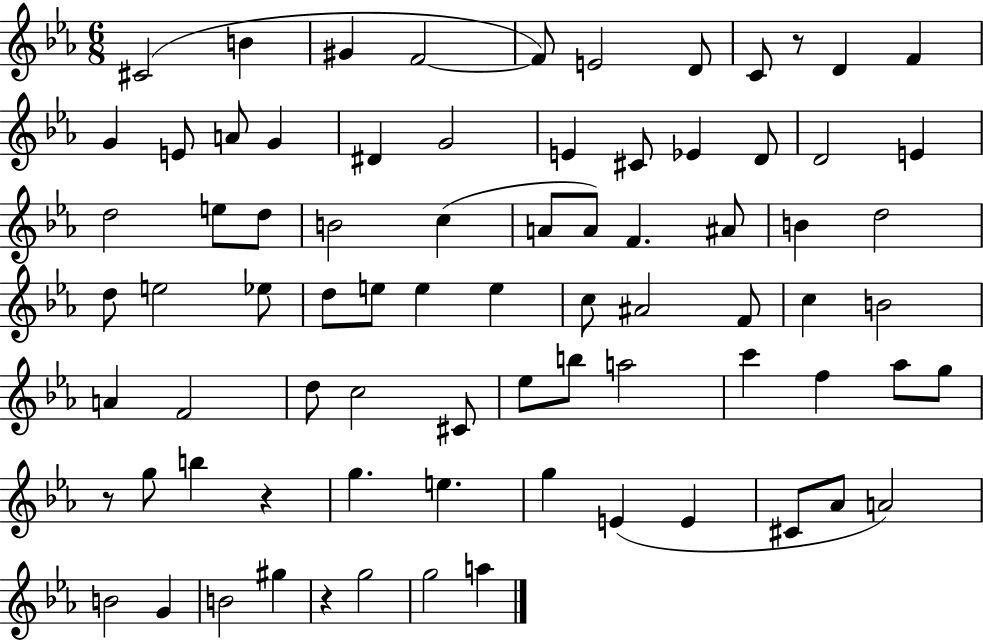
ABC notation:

X:1
T:
M:6/8
L:1/8
K:Eb
(^C4 =B2 | ^G2 F4- | F) =E4 D | C z D2 F2 |
G2 =E =A G2 | ^D2 G4 | =E2 ^C _E2 D | D4 =E2 |
d4 =e d | =B4 (c2 | =A =A) F3 ^A | =B2 d4 |
d =e4 _e | d =e =e2 =e2 | c ^A4 F | c2 =B4 |
=A2 F4 | d c4 ^C | e =b =a4 | c'2 f2 a g |
z g =b2 z2 | g3 =e3 | g2 (=E2 =E2 | ^C A =A4) |
=B4 G2 | =B4 ^g2 | z2 g4 | g4 =a2 |]